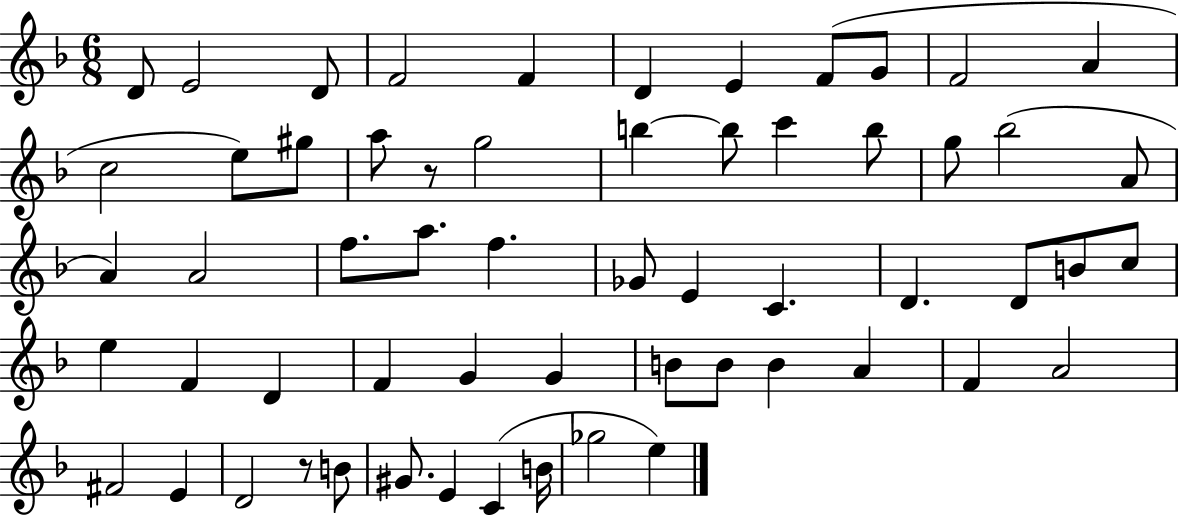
D4/e E4/h D4/e F4/h F4/q D4/q E4/q F4/e G4/e F4/h A4/q C5/h E5/e G#5/e A5/e R/e G5/h B5/q B5/e C6/q B5/e G5/e Bb5/h A4/e A4/q A4/h F5/e. A5/e. F5/q. Gb4/e E4/q C4/q. D4/q. D4/e B4/e C5/e E5/q F4/q D4/q F4/q G4/q G4/q B4/e B4/e B4/q A4/q F4/q A4/h F#4/h E4/q D4/h R/e B4/e G#4/e. E4/q C4/q B4/s Gb5/h E5/q